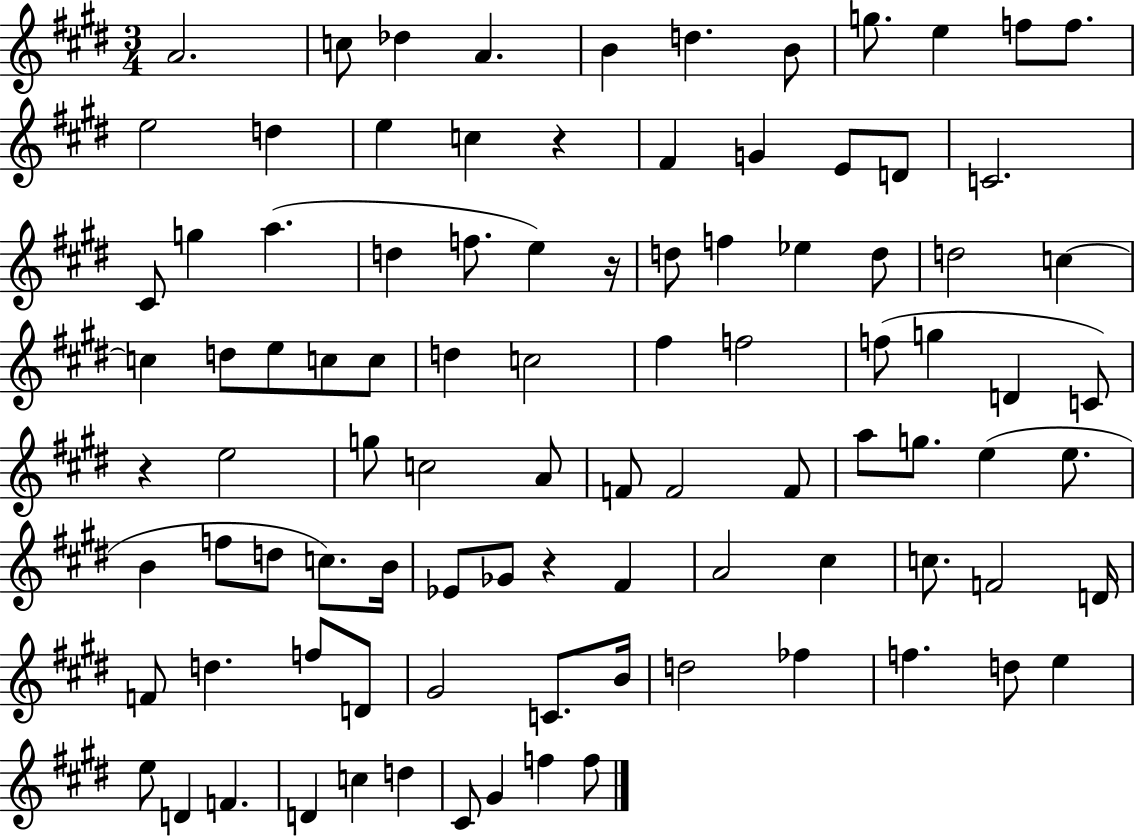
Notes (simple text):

A4/h. C5/e Db5/q A4/q. B4/q D5/q. B4/e G5/e. E5/q F5/e F5/e. E5/h D5/q E5/q C5/q R/q F#4/q G4/q E4/e D4/e C4/h. C#4/e G5/q A5/q. D5/q F5/e. E5/q R/s D5/e F5/q Eb5/q D5/e D5/h C5/q C5/q D5/e E5/e C5/e C5/e D5/q C5/h F#5/q F5/h F5/e G5/q D4/q C4/e R/q E5/h G5/e C5/h A4/e F4/e F4/h F4/e A5/e G5/e. E5/q E5/e. B4/q F5/e D5/e C5/e. B4/s Eb4/e Gb4/e R/q F#4/q A4/h C#5/q C5/e. F4/h D4/s F4/e D5/q. F5/e D4/e G#4/h C4/e. B4/s D5/h Fb5/q F5/q. D5/e E5/q E5/e D4/q F4/q. D4/q C5/q D5/q C#4/e G#4/q F5/q F5/e